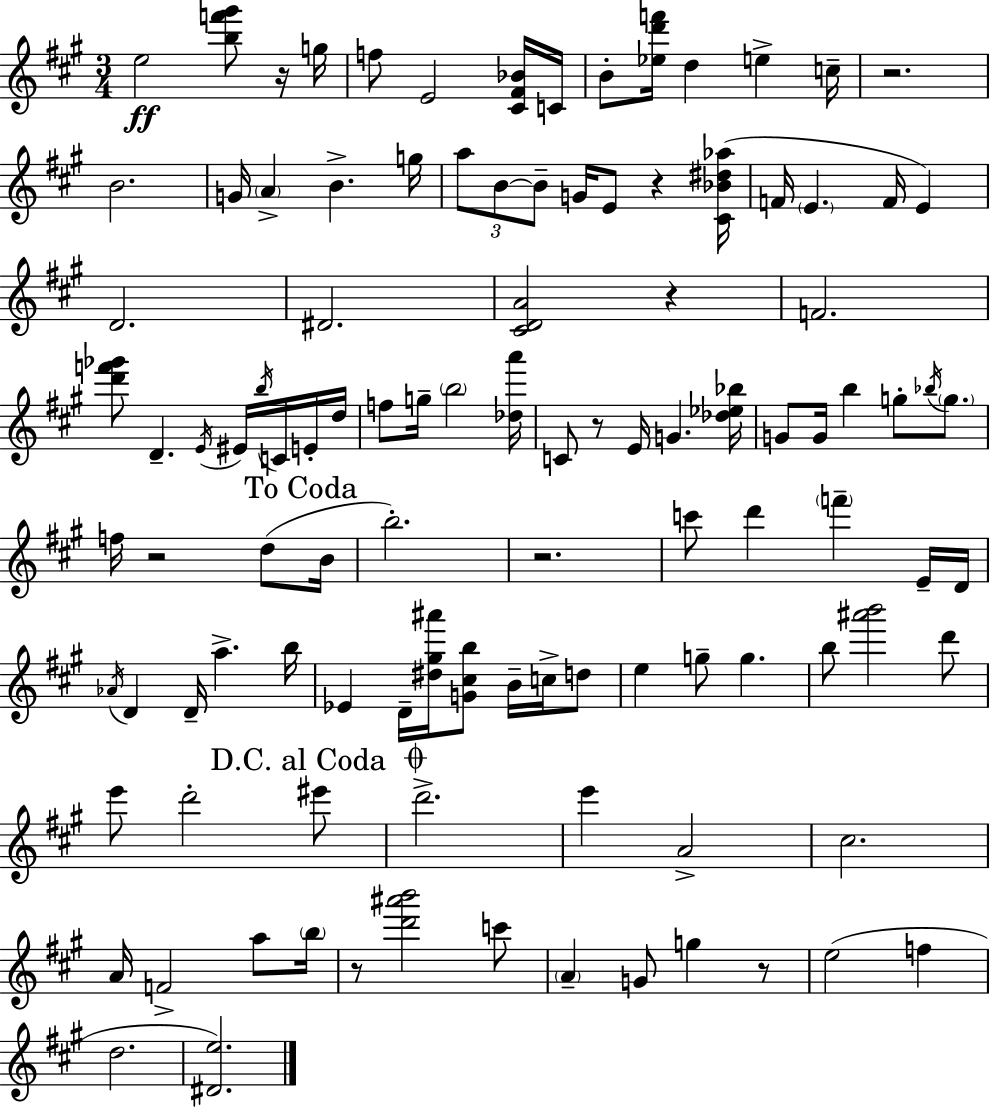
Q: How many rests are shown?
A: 9